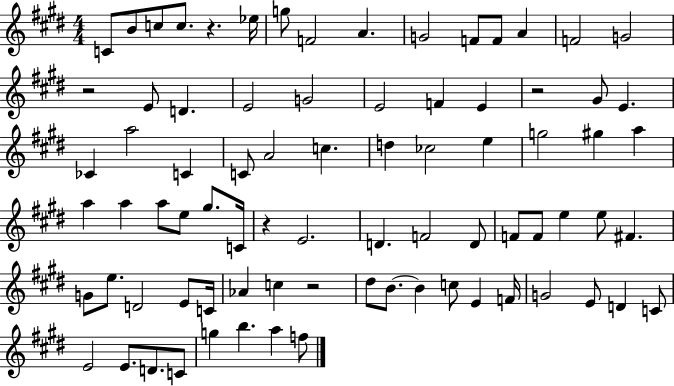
C4/e B4/e C5/e C5/e. R/q. Eb5/s G5/e F4/h A4/q. G4/h F4/e F4/e A4/q F4/h G4/h R/h E4/e D4/q. E4/h G4/h E4/h F4/q E4/q R/h G#4/e E4/q. Cb4/q A5/h C4/q C4/e A4/h C5/q. D5/q Cb5/h E5/q G5/h G#5/q A5/q A5/q A5/q A5/e E5/e G#5/e. C4/s R/q E4/h. D4/q. F4/h D4/e F4/e F4/e E5/q E5/e F#4/q. G4/e E5/e. D4/h E4/e C4/s Ab4/q C5/q R/h D#5/e B4/e. B4/q C5/e E4/q F4/s G4/h E4/e D4/q C4/e E4/h E4/e. D4/e. C4/e G5/q B5/q. A5/q F5/e